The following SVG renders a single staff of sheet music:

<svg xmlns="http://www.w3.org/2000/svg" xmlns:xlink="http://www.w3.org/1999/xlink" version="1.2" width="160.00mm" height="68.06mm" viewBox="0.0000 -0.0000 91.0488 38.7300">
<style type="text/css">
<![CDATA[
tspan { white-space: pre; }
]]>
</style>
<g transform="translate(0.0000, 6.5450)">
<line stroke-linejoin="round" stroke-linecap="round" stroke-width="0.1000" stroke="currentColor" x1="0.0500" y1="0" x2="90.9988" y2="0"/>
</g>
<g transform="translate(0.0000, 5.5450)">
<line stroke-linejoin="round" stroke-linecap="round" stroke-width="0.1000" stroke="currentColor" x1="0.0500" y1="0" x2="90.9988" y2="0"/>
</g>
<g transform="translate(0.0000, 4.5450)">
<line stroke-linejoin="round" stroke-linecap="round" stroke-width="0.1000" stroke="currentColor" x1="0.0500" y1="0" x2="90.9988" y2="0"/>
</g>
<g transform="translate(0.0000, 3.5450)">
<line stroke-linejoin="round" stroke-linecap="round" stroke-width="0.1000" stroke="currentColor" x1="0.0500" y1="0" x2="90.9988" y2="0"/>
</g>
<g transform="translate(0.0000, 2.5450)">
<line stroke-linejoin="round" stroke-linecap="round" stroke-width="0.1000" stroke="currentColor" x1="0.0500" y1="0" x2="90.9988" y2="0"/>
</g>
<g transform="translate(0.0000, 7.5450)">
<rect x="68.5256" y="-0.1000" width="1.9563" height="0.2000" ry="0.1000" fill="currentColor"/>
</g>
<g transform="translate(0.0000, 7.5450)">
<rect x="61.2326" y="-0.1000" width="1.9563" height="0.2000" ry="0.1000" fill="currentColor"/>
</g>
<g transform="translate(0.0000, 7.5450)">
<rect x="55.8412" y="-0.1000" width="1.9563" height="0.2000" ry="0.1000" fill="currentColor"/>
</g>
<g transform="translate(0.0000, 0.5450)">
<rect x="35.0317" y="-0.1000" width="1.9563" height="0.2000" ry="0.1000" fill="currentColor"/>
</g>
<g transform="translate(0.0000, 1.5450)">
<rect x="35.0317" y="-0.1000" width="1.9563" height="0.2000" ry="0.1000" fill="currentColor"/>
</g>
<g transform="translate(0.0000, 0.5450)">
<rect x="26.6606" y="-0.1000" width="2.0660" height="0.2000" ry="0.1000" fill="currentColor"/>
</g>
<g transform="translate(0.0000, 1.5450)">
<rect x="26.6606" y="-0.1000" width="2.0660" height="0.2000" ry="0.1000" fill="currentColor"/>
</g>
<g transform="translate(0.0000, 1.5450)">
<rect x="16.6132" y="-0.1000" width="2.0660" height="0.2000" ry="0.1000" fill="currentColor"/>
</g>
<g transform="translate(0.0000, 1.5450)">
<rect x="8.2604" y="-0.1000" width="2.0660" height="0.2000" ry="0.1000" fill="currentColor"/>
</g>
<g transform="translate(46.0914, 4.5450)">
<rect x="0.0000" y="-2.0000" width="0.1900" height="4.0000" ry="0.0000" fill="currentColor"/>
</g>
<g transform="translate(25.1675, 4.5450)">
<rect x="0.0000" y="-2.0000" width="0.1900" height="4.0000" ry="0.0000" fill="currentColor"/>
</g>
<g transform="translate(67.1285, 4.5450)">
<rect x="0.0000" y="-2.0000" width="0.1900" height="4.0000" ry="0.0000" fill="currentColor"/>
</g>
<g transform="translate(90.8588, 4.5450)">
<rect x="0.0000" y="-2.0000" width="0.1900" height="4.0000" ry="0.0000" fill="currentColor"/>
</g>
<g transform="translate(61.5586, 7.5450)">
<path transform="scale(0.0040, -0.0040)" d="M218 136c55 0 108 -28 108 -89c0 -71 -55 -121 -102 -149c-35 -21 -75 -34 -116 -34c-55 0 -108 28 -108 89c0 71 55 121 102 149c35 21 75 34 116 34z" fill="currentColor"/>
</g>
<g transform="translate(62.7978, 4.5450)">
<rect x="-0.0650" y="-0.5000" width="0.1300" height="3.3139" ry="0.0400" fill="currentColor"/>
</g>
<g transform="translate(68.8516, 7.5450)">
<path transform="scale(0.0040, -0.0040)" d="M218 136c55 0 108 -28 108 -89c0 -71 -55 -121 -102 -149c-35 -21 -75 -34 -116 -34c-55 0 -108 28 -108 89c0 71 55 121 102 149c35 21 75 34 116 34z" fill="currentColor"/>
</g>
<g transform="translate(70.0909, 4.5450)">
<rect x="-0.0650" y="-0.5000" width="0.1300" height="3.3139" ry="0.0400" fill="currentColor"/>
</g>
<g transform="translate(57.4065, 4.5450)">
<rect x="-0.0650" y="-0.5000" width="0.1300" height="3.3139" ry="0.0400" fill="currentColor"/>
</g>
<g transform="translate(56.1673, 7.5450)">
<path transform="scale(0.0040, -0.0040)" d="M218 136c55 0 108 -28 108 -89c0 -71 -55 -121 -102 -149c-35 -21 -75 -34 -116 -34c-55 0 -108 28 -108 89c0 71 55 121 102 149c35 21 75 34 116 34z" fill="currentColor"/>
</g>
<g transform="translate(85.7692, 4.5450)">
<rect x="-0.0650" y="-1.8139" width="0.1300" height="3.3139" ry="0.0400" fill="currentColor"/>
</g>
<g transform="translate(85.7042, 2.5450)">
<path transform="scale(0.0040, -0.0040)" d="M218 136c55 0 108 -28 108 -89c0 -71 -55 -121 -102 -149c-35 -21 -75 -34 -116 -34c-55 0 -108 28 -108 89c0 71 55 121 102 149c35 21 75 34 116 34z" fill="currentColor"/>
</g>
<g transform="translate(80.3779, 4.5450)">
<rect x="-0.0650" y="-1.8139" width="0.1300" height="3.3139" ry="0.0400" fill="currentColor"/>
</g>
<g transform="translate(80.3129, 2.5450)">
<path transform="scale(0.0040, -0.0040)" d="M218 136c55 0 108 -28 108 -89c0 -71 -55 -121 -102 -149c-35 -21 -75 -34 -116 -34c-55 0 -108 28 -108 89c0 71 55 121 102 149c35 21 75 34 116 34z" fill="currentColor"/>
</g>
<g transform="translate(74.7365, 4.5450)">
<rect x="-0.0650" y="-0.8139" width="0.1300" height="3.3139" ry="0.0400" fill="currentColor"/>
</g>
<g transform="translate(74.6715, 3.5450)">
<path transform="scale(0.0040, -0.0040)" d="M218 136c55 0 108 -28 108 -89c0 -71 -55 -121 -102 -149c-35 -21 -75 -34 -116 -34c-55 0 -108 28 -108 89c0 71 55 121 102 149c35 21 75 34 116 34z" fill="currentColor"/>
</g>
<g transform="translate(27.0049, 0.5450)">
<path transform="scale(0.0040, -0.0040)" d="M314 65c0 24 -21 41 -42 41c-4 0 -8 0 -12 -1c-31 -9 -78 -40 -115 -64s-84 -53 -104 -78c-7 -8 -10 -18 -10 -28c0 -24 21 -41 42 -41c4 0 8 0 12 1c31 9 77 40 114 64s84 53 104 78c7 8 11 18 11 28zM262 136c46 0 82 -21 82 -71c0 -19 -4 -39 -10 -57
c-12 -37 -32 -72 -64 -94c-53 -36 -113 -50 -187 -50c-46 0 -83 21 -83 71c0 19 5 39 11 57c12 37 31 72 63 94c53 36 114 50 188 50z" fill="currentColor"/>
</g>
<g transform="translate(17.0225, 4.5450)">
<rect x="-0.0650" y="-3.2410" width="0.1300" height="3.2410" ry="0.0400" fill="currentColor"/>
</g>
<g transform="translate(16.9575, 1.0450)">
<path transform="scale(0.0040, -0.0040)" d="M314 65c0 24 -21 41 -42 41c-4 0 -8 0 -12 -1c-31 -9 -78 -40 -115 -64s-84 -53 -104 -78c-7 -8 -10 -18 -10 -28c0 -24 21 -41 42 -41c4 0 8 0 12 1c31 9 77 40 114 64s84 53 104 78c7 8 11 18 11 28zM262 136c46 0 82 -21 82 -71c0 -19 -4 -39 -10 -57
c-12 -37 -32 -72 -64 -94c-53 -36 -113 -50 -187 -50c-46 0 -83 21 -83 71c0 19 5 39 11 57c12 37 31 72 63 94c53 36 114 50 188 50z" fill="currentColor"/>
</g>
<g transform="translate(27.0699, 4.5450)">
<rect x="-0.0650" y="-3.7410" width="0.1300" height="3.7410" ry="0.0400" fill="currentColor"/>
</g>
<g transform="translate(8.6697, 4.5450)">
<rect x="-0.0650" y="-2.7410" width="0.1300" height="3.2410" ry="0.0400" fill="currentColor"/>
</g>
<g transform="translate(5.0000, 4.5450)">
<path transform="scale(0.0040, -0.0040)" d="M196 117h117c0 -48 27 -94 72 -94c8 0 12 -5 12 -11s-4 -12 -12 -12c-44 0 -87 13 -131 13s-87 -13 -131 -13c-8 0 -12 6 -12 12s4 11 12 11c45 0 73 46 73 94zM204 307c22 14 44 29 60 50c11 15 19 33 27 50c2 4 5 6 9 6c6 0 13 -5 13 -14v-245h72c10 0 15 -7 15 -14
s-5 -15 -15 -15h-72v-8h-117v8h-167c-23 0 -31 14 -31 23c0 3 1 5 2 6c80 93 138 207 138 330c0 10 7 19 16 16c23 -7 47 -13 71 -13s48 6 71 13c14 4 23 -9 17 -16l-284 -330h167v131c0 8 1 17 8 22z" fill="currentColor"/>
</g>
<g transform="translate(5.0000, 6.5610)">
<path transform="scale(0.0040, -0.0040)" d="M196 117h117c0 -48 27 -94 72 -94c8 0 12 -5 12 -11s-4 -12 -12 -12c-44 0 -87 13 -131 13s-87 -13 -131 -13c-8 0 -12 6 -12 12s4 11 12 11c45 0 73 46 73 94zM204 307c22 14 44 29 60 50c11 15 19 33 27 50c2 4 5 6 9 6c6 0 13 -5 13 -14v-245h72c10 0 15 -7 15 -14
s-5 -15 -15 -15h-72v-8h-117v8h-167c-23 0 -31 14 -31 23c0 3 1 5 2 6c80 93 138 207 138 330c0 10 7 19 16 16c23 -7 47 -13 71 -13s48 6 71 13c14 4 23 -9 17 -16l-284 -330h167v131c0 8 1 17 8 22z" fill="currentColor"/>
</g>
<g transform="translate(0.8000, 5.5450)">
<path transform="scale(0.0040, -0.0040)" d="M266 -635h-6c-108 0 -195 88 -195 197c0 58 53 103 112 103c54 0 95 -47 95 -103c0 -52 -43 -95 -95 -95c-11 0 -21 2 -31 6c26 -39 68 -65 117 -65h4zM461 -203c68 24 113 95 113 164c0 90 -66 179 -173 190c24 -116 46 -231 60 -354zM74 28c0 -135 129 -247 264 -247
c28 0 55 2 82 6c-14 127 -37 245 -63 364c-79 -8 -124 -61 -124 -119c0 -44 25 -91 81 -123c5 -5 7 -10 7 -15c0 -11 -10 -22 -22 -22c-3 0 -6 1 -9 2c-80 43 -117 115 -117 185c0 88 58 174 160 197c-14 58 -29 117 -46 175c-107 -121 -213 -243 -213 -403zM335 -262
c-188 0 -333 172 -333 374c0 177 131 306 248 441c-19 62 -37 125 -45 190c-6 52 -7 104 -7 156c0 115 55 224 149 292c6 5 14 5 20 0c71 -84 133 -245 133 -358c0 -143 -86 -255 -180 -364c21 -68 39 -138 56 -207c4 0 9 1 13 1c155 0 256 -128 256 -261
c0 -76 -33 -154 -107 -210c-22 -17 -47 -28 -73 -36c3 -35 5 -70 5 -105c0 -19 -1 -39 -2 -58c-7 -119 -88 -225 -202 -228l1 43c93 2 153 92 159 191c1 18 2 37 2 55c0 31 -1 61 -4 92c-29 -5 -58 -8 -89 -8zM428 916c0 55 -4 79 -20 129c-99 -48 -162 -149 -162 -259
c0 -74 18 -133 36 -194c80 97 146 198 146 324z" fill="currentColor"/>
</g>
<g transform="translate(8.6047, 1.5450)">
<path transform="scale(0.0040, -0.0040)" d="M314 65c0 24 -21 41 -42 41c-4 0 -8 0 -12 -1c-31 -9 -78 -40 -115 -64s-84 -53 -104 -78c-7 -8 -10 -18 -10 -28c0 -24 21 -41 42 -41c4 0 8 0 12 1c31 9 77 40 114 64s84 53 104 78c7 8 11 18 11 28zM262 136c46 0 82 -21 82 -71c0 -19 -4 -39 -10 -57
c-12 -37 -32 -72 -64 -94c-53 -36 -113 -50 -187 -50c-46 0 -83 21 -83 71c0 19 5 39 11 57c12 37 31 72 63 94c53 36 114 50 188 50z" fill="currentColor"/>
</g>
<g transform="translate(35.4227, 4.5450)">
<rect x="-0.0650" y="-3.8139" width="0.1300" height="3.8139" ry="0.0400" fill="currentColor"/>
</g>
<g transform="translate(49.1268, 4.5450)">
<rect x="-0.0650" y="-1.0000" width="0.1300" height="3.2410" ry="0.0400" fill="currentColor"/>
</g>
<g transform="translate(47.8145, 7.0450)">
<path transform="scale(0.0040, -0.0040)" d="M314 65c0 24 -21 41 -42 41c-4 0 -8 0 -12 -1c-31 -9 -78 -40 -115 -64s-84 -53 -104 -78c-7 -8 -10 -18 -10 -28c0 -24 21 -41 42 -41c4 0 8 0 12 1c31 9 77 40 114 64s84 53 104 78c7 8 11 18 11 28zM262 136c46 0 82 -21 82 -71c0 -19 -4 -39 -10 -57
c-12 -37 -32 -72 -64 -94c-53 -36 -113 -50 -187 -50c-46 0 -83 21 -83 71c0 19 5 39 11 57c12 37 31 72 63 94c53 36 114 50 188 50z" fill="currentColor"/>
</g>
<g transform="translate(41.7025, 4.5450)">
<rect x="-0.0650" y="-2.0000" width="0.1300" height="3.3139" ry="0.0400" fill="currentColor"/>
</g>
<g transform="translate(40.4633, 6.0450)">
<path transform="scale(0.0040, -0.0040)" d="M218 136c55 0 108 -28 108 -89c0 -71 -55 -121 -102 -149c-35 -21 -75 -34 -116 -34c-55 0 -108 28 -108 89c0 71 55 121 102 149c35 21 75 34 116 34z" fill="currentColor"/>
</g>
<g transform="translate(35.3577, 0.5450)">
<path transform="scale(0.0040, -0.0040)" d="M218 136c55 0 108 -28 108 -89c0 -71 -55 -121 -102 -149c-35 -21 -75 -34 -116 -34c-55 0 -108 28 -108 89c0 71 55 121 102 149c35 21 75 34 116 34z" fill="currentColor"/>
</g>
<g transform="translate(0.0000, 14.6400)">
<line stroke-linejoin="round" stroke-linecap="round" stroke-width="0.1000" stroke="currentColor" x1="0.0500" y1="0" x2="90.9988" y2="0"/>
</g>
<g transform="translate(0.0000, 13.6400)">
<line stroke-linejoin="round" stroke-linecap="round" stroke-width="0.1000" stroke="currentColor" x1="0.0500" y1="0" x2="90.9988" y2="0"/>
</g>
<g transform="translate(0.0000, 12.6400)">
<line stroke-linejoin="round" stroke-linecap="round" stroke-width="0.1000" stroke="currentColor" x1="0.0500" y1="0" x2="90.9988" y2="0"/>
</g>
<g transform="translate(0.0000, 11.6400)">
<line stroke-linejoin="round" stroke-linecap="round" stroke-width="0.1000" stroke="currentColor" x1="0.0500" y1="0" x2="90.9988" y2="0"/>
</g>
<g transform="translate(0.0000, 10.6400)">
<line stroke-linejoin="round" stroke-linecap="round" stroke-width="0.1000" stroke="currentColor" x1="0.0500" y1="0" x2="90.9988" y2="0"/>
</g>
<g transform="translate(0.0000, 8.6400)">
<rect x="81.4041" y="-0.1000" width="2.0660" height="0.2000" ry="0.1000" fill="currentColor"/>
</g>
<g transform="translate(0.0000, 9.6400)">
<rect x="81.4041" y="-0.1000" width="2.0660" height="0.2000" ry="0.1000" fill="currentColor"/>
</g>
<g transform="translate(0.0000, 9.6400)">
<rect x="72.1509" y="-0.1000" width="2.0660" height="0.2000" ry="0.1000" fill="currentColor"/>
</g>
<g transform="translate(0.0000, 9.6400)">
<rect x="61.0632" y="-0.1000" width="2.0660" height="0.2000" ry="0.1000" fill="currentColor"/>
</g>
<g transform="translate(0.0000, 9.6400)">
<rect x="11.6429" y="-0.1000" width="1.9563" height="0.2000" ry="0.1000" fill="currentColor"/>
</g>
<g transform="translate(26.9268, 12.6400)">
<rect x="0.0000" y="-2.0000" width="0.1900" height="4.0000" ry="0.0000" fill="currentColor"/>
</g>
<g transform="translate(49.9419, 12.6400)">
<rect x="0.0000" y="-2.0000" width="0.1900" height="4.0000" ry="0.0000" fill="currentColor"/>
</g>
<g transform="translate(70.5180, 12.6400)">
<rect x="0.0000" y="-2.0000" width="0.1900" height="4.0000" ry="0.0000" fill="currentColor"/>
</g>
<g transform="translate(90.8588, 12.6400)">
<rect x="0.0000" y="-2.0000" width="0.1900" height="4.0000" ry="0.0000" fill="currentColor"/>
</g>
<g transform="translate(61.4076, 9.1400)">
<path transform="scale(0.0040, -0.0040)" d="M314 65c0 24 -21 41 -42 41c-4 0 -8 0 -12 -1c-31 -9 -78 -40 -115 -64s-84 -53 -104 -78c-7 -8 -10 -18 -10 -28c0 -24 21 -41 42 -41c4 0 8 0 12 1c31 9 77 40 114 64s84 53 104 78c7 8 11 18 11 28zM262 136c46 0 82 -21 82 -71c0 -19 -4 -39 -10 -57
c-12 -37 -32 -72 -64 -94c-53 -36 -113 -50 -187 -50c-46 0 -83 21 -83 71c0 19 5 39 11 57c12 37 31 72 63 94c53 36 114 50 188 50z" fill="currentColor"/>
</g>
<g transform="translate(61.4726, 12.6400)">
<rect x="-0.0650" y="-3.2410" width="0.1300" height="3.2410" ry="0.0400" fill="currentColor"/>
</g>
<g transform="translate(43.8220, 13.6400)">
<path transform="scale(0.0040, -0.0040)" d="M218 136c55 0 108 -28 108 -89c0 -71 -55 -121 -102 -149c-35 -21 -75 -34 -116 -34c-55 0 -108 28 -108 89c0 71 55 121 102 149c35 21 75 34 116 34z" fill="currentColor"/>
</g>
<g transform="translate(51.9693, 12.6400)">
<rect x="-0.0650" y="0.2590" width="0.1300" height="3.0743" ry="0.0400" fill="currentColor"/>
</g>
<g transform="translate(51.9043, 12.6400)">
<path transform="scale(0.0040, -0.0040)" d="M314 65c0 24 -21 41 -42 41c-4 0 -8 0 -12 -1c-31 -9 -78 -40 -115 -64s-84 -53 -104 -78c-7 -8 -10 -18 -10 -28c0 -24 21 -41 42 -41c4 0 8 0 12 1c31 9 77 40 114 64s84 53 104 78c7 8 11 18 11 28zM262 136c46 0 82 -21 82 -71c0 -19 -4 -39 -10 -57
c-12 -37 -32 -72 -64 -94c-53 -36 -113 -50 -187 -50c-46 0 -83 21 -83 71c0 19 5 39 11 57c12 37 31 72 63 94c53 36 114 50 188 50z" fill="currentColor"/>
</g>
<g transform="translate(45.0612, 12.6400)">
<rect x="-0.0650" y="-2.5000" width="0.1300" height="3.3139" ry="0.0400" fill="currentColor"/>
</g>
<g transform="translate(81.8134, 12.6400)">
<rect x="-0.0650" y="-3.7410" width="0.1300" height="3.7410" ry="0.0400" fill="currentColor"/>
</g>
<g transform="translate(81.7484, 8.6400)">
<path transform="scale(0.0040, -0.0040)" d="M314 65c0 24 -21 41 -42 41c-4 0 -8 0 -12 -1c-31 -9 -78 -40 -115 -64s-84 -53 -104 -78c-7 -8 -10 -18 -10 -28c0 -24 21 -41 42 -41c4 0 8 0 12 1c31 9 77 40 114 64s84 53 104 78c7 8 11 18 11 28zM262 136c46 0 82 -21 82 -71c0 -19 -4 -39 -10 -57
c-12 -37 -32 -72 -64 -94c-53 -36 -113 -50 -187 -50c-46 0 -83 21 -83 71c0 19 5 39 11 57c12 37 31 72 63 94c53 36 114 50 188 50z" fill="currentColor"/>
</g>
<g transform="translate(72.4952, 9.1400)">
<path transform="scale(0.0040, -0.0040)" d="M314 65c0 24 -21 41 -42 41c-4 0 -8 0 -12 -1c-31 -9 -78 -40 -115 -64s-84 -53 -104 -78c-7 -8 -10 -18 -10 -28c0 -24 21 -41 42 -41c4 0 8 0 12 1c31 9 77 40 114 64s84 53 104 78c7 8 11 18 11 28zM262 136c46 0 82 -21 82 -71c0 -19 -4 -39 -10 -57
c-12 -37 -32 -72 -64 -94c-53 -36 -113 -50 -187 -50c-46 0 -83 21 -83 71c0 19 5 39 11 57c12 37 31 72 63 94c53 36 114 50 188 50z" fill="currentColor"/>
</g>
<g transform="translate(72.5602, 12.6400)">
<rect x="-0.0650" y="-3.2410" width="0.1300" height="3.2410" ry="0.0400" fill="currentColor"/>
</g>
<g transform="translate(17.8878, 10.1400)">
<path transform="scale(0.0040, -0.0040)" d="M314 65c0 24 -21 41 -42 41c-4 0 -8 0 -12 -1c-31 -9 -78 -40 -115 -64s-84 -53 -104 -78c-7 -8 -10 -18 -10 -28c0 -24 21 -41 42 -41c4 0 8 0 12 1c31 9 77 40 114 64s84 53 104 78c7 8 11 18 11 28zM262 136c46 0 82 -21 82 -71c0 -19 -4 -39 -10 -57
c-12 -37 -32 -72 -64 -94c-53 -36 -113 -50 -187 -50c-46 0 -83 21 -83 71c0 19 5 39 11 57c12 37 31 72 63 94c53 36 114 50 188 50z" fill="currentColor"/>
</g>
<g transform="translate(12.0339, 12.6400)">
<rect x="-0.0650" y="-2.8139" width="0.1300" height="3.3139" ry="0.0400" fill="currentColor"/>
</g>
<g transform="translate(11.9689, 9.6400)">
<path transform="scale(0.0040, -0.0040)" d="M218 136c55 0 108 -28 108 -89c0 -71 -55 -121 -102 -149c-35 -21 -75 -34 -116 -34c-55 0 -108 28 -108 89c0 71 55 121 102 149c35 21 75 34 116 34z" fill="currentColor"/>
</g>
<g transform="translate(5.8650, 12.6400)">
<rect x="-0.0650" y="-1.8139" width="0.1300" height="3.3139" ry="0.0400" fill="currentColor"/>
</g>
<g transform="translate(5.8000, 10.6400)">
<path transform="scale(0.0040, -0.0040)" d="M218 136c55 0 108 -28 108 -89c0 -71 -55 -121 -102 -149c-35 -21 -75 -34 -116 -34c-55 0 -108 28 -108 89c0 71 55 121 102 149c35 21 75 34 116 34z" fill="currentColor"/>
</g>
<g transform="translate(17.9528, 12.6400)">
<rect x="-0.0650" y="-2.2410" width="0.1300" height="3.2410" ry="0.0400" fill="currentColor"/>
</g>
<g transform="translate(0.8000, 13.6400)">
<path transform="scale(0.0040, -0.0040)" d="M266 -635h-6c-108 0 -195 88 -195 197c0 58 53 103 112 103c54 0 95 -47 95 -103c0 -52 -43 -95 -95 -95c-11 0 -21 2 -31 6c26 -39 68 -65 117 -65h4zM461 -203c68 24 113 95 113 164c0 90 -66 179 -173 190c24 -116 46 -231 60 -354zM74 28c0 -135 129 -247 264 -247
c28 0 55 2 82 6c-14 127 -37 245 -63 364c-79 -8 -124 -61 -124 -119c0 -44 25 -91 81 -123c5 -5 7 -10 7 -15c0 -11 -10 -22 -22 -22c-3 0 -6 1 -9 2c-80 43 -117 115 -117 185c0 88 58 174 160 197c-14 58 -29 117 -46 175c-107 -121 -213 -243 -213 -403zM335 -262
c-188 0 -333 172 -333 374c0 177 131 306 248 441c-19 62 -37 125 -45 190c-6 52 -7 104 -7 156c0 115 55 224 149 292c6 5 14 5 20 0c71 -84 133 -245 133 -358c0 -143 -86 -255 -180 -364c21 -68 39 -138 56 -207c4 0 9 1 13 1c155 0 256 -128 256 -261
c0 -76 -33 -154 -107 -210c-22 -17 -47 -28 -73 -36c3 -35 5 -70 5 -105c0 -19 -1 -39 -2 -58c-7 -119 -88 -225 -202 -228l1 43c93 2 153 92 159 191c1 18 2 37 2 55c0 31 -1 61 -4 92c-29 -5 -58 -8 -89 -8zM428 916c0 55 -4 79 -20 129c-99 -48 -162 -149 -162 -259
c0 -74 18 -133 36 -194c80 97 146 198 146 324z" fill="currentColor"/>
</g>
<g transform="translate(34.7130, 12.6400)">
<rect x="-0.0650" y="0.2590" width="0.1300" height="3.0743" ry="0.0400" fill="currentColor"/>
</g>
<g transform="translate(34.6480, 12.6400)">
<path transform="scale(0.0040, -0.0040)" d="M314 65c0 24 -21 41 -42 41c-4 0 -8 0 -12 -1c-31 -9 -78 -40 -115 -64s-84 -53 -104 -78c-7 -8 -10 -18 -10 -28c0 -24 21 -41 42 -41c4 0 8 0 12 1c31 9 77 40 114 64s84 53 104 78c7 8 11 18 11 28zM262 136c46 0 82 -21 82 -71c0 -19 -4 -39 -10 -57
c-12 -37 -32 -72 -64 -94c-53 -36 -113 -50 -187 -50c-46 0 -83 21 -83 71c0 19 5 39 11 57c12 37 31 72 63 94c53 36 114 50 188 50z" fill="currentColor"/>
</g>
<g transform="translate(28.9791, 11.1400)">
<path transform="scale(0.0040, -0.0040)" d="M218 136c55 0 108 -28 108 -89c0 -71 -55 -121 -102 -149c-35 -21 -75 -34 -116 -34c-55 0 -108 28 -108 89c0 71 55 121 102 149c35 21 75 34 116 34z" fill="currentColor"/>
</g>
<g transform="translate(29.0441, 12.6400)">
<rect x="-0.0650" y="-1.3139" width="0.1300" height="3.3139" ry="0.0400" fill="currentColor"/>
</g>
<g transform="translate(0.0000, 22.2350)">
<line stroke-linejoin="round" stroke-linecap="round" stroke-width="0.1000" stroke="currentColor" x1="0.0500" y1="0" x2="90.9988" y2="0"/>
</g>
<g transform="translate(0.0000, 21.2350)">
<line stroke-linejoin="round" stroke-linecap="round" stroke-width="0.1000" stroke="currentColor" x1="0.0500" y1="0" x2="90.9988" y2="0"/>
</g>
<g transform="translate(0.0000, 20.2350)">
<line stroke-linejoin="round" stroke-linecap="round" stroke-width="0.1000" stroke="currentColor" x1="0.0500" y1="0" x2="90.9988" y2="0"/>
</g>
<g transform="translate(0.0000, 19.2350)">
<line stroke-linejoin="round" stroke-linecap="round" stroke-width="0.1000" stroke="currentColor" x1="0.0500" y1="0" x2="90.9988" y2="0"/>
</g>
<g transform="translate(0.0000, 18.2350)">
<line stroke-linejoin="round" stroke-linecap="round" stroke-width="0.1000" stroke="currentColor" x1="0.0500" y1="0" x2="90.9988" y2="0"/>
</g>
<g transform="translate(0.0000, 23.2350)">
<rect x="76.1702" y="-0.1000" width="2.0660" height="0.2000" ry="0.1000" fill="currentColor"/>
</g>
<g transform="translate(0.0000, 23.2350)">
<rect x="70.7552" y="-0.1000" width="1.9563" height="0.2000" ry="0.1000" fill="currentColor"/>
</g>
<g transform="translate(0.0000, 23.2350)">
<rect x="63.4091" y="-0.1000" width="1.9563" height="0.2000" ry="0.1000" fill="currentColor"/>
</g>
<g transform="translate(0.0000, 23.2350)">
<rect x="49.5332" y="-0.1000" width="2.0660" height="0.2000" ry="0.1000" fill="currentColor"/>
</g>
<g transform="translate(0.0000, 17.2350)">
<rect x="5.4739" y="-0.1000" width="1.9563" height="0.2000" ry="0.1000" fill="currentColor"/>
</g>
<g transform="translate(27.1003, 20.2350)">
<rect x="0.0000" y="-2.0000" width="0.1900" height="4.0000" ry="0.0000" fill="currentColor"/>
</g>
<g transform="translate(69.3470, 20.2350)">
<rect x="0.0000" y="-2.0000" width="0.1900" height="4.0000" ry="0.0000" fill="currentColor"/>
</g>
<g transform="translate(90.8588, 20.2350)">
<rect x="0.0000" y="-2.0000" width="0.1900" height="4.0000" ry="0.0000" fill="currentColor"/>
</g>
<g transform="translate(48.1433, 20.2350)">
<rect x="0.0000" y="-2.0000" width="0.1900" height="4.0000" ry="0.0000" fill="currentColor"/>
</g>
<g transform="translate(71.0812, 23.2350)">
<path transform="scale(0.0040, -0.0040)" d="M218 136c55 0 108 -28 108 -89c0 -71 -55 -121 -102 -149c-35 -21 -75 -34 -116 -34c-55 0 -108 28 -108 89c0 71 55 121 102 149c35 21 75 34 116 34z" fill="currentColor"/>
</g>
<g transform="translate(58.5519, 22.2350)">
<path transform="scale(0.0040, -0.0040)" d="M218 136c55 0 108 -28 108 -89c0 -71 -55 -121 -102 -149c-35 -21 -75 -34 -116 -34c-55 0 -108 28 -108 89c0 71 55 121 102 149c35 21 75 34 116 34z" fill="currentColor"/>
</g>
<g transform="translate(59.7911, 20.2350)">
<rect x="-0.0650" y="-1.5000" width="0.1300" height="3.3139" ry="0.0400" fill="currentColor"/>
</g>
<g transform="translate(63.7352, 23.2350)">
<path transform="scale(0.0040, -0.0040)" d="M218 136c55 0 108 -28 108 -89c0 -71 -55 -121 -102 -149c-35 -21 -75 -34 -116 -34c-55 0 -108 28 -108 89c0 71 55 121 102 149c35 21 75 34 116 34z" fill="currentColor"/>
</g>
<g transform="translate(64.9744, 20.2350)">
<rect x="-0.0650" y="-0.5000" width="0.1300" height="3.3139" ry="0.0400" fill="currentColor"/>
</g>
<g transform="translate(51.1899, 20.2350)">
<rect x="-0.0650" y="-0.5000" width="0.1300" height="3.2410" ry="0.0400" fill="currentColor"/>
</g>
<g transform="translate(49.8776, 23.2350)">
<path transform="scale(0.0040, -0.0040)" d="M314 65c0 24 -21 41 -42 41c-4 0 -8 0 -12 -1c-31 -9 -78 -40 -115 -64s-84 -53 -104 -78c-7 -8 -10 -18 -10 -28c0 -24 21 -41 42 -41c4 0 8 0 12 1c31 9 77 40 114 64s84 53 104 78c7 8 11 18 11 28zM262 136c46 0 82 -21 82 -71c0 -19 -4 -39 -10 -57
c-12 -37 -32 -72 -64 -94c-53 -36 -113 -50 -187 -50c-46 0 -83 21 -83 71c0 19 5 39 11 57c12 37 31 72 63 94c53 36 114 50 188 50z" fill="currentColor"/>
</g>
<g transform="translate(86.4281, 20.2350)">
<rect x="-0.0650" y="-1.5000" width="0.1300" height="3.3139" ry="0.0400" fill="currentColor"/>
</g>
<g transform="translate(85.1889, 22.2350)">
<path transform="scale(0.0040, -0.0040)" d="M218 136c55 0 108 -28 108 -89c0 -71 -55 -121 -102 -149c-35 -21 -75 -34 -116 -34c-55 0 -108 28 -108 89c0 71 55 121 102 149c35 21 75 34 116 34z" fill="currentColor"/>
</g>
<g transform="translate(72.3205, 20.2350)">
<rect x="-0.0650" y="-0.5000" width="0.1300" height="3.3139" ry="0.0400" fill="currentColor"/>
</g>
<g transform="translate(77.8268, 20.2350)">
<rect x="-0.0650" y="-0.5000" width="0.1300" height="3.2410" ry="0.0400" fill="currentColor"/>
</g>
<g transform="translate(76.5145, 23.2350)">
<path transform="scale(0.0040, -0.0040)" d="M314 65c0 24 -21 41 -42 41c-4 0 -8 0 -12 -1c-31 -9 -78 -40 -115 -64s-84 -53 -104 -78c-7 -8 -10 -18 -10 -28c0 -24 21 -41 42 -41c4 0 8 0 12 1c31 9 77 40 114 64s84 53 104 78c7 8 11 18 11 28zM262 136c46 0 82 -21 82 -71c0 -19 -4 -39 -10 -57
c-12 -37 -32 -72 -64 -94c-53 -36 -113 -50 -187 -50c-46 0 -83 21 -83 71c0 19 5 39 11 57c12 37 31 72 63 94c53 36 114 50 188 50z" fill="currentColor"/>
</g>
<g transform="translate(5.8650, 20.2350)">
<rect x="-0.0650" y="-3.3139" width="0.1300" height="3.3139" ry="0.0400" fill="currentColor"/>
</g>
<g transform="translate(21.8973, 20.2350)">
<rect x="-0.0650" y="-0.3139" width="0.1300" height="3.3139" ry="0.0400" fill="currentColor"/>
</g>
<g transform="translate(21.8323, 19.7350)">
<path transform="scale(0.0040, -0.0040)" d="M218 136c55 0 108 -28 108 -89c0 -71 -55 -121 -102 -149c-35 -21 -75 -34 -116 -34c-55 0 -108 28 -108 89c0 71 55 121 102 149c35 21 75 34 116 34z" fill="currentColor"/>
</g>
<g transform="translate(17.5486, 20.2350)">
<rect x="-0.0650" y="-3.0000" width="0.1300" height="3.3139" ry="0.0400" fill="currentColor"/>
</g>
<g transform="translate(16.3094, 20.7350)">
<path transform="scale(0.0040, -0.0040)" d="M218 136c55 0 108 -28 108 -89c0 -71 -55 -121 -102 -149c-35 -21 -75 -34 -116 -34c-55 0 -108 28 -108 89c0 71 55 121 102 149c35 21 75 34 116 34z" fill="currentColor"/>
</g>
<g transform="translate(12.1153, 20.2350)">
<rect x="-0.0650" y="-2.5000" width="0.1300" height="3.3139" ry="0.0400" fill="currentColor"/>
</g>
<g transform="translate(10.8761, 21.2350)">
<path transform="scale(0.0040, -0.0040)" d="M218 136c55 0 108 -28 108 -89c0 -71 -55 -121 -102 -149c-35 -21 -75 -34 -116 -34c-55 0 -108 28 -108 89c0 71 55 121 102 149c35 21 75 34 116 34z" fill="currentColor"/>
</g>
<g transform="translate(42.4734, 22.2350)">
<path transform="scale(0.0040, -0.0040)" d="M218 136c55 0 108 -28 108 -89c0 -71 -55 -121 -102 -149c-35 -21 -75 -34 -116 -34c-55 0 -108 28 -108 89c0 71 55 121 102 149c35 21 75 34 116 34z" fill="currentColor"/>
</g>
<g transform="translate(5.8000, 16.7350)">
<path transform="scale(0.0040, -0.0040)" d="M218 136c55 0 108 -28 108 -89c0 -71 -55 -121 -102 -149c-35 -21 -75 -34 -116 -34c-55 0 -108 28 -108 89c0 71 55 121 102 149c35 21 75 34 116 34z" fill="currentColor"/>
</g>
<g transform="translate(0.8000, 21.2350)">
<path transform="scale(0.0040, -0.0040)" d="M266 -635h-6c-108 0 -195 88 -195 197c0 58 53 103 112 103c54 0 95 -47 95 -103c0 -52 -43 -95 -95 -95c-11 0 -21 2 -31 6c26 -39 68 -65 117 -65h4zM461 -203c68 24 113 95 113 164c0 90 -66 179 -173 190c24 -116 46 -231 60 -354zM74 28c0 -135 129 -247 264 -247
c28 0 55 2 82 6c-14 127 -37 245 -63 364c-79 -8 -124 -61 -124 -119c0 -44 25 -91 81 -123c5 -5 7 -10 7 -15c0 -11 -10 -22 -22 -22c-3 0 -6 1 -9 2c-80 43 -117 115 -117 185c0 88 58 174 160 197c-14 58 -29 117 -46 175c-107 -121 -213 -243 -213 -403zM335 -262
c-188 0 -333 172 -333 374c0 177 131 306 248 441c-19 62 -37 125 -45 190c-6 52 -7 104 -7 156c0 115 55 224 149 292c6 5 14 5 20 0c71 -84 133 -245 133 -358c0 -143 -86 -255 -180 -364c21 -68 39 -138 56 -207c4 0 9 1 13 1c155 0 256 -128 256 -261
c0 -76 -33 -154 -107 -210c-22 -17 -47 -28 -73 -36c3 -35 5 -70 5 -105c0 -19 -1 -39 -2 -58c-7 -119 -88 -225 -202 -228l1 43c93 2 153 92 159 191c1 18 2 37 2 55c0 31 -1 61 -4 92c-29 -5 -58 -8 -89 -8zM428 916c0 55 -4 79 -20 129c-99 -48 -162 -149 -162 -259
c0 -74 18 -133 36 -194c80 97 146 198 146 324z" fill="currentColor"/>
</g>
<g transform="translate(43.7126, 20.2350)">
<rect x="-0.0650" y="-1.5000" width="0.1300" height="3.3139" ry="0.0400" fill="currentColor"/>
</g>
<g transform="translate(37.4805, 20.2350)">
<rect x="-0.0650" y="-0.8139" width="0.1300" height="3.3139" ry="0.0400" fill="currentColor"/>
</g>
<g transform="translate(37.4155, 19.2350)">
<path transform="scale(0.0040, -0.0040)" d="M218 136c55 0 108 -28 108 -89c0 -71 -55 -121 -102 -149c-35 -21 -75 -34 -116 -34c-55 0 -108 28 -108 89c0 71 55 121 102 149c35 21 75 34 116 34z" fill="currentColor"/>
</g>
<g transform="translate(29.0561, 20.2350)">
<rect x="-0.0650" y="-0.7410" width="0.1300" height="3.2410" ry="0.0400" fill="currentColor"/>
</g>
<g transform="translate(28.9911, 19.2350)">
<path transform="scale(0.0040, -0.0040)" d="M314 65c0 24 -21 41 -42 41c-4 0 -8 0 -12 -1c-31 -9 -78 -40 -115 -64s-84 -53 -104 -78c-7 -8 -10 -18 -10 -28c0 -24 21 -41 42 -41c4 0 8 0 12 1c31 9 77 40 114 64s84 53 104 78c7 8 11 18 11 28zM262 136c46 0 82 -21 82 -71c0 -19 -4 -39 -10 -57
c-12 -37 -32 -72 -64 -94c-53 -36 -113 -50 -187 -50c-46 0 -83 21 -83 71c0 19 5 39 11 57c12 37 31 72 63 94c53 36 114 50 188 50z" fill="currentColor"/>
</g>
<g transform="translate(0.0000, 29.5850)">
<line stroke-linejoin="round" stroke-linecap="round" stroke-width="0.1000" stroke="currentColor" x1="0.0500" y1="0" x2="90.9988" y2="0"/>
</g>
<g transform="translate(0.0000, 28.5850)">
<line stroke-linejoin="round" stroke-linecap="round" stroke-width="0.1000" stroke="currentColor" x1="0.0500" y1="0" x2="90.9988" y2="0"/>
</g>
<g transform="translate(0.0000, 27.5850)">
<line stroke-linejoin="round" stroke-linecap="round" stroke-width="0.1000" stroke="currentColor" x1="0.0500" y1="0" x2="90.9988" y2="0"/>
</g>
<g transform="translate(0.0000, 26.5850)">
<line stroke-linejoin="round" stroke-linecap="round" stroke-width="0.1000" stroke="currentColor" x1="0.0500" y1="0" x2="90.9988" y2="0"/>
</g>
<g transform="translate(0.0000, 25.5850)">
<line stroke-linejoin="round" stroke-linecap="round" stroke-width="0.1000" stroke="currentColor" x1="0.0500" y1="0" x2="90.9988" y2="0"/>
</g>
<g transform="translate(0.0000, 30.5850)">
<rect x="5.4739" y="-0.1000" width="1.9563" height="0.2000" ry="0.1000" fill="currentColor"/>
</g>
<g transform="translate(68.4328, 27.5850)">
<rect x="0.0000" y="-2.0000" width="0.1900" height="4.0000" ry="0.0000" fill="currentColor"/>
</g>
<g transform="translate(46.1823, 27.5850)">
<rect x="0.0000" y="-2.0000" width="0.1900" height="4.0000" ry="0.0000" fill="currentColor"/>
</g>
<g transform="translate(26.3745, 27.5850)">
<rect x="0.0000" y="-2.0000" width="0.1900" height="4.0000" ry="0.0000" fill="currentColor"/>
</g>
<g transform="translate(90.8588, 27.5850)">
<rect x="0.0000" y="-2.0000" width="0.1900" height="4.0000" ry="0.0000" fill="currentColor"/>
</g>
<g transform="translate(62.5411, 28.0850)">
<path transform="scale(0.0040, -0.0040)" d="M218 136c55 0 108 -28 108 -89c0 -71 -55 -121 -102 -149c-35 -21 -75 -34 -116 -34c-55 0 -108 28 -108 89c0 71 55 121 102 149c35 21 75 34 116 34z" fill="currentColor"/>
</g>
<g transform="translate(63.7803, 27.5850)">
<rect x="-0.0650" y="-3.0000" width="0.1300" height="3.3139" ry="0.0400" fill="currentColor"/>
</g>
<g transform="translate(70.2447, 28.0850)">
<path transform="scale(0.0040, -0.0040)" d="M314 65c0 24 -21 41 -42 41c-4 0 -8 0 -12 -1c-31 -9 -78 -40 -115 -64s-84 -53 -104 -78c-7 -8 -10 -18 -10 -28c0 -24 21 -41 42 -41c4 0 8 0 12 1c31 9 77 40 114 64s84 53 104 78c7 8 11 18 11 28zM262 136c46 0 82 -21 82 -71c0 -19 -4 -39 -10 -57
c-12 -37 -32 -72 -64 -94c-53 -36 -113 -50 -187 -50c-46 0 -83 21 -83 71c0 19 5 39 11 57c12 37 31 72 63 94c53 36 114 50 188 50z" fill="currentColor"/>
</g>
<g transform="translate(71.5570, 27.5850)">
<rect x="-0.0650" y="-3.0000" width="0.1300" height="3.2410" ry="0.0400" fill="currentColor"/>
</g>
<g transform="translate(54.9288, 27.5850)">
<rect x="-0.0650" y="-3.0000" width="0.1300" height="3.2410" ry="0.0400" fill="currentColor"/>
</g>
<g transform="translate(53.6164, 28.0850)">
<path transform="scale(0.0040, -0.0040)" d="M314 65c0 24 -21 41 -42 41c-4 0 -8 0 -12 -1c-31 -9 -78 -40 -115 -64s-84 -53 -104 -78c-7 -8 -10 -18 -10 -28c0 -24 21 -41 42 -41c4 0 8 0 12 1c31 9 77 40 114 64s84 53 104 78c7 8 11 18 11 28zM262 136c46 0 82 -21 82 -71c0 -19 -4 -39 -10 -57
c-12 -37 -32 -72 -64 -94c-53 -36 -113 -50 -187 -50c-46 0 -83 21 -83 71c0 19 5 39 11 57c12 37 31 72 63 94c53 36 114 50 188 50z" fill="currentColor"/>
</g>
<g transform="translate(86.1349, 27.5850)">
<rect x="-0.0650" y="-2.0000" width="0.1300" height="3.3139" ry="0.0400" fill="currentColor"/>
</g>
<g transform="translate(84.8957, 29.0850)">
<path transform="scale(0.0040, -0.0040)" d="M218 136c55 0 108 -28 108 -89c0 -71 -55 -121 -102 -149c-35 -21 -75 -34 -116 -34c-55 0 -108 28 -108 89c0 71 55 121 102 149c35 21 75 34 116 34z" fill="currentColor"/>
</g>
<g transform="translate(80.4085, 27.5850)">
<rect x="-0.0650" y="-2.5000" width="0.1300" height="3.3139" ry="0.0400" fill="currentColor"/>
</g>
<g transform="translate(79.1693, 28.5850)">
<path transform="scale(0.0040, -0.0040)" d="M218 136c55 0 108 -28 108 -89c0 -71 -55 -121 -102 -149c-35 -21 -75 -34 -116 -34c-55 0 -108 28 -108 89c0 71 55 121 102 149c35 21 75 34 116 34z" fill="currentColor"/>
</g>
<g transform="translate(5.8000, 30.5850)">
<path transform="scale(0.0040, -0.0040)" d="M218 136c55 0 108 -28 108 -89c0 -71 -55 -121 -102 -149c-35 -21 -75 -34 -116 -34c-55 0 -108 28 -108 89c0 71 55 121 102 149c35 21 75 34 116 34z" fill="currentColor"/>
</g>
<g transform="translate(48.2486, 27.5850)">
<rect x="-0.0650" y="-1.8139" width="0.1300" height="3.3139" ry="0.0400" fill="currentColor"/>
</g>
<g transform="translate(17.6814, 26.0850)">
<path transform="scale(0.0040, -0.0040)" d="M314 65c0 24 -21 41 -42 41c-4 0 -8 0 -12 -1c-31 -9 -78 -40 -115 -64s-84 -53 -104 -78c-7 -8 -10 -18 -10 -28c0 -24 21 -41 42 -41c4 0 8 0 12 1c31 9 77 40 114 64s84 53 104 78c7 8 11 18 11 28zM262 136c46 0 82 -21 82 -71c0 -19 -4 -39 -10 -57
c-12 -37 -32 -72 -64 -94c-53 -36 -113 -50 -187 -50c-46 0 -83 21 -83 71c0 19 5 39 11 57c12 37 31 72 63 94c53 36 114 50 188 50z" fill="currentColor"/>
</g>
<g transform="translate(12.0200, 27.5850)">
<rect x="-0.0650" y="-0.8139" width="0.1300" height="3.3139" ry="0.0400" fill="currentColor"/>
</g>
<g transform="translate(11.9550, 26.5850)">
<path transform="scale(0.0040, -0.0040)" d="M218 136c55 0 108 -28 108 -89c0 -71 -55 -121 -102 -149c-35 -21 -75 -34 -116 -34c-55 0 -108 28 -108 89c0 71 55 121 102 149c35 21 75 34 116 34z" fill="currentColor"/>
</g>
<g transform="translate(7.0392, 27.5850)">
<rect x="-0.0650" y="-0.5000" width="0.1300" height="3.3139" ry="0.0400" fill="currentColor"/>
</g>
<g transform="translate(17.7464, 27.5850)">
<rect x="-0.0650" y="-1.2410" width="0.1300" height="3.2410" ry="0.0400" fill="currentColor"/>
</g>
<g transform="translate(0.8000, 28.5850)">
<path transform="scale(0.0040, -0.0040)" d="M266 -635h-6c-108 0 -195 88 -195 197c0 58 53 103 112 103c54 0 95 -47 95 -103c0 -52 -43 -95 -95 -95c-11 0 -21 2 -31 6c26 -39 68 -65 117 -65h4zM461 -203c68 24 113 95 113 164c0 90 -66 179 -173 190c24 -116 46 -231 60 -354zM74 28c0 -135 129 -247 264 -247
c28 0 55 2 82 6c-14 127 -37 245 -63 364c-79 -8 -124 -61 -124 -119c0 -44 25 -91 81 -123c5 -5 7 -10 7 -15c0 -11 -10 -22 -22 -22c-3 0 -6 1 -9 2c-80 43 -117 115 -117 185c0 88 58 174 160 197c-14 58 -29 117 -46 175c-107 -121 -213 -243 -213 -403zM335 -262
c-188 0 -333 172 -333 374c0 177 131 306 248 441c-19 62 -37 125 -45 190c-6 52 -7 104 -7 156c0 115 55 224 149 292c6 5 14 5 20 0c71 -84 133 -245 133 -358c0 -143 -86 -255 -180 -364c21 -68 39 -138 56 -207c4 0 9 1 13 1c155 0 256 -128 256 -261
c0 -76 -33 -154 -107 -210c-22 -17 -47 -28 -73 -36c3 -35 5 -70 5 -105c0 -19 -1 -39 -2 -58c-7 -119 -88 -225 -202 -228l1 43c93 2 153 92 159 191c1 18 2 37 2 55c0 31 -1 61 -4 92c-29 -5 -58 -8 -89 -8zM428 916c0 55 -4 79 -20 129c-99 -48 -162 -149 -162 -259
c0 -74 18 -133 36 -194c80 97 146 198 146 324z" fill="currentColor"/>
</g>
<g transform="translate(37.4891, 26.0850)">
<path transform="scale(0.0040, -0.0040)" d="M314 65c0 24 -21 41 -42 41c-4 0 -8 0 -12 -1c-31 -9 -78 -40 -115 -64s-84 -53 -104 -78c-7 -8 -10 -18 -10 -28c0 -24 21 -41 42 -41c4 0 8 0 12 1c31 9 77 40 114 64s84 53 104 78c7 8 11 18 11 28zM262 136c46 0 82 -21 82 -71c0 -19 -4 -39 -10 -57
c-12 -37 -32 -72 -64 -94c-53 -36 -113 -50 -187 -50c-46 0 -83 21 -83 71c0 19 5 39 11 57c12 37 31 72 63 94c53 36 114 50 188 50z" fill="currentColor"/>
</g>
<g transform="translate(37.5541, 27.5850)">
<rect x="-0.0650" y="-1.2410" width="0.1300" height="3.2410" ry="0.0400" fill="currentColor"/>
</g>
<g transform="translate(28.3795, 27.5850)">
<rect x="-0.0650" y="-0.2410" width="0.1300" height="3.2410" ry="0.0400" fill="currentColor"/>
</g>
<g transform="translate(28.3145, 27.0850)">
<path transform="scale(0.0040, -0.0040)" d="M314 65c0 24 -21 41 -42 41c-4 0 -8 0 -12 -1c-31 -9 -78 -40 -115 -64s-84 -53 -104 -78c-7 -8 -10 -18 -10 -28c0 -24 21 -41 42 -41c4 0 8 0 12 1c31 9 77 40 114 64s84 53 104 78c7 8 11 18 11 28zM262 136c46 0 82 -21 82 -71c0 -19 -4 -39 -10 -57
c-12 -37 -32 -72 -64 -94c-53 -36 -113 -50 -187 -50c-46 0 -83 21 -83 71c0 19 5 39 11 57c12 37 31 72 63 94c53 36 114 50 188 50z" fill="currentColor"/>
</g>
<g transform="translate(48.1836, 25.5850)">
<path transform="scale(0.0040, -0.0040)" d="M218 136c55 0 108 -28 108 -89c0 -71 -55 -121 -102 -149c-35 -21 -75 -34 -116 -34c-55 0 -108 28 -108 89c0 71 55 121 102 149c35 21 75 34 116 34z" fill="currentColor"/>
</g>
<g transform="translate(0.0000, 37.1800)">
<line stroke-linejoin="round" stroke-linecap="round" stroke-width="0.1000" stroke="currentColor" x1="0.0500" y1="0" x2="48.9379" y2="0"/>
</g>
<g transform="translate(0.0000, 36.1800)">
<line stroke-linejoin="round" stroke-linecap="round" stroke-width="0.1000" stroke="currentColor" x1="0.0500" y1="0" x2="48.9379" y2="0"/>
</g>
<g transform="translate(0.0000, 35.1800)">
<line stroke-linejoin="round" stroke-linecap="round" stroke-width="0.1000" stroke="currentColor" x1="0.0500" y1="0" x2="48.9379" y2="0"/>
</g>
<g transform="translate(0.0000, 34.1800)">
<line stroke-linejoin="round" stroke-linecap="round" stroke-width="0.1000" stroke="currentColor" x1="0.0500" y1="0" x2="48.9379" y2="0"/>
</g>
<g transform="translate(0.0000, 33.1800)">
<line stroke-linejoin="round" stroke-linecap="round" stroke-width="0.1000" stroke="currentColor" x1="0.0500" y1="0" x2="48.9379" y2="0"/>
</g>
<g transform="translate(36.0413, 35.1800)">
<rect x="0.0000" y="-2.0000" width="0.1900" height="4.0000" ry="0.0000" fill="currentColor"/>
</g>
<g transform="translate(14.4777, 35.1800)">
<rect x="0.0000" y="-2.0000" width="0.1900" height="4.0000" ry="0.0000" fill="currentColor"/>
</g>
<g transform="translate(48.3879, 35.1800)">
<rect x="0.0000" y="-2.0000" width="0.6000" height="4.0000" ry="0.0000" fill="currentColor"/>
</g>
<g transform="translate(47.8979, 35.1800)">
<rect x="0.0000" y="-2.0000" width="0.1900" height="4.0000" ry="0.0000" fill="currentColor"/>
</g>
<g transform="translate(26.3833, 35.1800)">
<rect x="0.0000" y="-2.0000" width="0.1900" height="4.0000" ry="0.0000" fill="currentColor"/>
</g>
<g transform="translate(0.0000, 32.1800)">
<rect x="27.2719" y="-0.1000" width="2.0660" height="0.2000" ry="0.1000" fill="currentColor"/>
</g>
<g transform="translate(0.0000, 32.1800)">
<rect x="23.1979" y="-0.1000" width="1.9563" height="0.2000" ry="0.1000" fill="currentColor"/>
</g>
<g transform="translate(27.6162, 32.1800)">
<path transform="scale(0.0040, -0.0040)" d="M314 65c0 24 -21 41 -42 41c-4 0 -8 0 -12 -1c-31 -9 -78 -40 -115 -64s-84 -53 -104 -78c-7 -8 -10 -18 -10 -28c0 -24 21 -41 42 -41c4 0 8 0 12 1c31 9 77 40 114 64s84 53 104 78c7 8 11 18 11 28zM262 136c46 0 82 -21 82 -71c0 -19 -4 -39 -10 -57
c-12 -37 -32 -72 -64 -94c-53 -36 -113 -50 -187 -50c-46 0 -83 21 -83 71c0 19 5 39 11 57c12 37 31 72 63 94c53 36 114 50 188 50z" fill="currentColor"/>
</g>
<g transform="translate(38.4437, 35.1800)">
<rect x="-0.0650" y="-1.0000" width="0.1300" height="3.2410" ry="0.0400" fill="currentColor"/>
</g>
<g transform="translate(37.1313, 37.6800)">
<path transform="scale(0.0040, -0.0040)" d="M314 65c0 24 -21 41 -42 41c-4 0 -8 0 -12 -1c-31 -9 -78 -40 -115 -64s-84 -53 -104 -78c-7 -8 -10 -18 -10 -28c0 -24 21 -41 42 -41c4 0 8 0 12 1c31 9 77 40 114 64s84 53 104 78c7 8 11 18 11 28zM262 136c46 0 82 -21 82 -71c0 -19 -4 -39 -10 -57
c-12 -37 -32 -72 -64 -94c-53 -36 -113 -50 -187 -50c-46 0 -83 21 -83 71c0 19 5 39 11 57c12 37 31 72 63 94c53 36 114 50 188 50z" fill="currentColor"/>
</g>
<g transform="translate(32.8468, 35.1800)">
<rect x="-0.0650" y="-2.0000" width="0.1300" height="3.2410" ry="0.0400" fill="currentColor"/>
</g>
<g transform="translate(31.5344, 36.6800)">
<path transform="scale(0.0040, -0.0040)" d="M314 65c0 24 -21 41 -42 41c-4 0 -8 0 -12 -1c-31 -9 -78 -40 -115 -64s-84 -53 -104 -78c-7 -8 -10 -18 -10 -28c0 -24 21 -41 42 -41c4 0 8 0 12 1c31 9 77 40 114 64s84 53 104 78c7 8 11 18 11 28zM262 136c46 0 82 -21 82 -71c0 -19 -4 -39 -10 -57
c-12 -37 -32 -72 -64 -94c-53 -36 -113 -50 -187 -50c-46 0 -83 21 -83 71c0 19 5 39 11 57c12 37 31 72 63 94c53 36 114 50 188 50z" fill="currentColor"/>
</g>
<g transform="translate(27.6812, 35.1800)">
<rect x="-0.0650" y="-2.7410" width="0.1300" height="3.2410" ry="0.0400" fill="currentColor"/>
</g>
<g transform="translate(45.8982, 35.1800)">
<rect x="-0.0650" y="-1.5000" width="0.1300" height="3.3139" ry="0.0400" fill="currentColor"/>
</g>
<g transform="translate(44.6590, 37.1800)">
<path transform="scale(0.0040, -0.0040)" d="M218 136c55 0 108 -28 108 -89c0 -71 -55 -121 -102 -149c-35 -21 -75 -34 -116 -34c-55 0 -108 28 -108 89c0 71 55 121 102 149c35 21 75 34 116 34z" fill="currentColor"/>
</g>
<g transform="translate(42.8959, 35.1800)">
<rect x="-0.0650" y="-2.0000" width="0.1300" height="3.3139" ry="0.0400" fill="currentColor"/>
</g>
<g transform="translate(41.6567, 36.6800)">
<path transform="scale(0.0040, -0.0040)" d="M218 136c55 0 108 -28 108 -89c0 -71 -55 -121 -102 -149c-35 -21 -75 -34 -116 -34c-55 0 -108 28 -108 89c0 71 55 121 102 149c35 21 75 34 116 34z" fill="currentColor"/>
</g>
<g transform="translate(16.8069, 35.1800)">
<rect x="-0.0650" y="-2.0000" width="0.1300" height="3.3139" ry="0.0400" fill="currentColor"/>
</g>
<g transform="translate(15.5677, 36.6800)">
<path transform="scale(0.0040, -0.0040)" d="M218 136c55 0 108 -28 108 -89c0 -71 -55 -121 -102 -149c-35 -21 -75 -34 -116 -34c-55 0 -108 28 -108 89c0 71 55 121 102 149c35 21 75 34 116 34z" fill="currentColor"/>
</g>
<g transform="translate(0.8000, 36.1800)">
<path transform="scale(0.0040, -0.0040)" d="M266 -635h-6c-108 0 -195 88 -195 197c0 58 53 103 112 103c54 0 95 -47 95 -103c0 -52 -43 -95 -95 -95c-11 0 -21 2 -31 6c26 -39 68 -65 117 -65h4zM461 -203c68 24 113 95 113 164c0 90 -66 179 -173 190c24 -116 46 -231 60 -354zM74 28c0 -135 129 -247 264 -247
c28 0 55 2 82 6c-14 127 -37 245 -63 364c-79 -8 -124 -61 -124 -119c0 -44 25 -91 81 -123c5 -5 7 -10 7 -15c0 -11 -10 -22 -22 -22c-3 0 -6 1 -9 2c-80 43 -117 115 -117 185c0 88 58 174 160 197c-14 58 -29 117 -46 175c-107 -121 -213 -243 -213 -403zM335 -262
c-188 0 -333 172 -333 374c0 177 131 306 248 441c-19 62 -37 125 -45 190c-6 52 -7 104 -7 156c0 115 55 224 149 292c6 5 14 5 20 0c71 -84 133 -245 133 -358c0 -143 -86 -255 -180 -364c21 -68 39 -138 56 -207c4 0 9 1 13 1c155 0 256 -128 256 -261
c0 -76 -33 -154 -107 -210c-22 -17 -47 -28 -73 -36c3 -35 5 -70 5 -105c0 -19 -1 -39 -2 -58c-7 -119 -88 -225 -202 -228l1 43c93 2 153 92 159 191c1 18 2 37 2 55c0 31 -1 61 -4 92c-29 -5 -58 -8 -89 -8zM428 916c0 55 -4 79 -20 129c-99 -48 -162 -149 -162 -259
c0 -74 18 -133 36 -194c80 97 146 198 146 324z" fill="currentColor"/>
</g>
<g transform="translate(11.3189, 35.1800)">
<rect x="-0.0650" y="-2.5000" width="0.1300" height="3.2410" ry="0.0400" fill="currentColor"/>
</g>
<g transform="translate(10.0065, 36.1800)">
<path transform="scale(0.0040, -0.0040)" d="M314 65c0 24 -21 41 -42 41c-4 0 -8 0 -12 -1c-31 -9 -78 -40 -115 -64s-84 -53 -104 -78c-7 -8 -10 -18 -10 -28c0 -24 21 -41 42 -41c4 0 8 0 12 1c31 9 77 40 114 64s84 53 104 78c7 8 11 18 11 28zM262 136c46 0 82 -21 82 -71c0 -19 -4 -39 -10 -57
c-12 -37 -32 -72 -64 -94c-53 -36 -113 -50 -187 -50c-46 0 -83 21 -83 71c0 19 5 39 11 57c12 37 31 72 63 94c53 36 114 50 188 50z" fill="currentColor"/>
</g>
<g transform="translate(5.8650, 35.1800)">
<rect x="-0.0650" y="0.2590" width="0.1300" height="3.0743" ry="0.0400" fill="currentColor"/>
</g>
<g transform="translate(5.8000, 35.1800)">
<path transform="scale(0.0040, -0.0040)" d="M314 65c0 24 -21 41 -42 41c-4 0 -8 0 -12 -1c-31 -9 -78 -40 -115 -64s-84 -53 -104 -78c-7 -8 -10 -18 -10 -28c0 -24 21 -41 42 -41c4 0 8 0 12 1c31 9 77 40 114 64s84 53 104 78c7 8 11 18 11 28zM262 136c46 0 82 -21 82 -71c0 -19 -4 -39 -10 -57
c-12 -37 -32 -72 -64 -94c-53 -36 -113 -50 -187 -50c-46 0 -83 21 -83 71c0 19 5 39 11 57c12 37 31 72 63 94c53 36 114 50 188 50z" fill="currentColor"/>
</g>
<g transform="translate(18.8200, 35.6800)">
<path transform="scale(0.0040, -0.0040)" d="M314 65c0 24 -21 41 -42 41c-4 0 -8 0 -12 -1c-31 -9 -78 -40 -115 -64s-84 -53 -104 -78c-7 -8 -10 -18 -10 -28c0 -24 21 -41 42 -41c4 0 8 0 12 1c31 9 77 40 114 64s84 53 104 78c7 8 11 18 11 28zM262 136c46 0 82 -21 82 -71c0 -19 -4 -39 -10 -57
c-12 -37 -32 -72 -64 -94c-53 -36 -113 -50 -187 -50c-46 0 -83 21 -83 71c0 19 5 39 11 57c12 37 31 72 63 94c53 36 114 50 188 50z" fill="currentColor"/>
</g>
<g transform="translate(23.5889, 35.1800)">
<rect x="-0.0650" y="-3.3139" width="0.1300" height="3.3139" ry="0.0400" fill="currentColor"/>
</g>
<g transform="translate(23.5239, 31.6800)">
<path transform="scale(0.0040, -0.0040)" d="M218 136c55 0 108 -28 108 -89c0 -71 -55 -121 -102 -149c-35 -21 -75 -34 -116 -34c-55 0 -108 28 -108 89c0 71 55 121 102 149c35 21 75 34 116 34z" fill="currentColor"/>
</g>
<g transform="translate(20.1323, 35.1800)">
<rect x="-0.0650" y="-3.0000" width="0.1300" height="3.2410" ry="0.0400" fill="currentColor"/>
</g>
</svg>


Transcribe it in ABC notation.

X:1
T:
M:4/4
L:1/8
K:C
a4 b4 | c'4 c'2 F2 | D4 C2 C2 | C2 d2 f2 f2 |
f2 a2 g4 | e2 B4 G2 | B4 b4 | b4 c'4 |
b2 G2 A2 c2 | d4 d2 E2 | C4 E2 C2 | C2 C4 E2 |
C2 d2 e4 | c4 e4 | f2 A4 A2 | A4 G2 F2 |
B4 G4 | F2 A4 b2 | a4 F4 | D4 F2 E2 |]